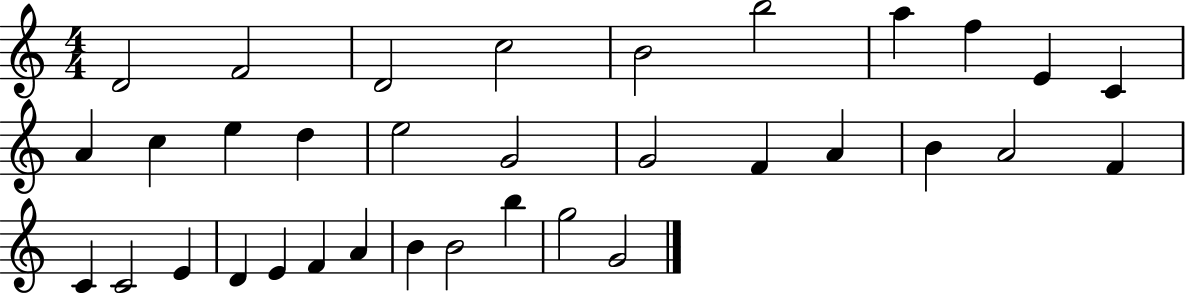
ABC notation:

X:1
T:
M:4/4
L:1/8
K:C
D4 F4 | D4 c4 | B4 b4 | a2 f2 E2 C2 |
A2 c2 e2 d2 | e4 G4 | G4 F2 A2 | B2 A4 F2 |
C2 C4 E2 | D2 E2 F2 A2 | B2 B4 b2 | g4 G4 |]